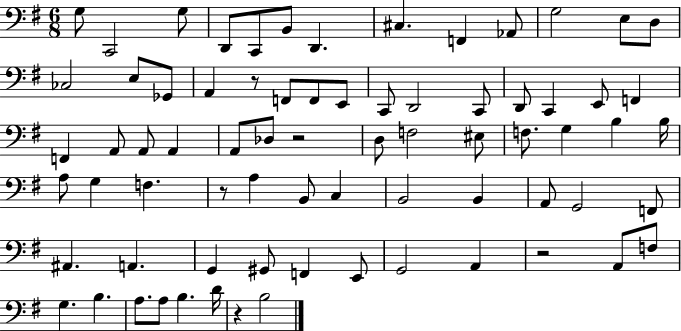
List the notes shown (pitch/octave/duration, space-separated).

G3/e C2/h G3/e D2/e C2/e B2/e D2/q. C#3/q. F2/q Ab2/e G3/h E3/e D3/e Cb3/h E3/e Gb2/e A2/q R/e F2/e F2/e E2/e C2/e D2/h C2/e D2/e C2/q E2/e F2/q F2/q A2/e A2/e A2/q A2/e Db3/e R/h D3/e F3/h E#3/e F3/e. G3/q B3/q B3/s A3/e G3/q F3/q. R/e A3/q B2/e C3/q B2/h B2/q A2/e G2/h F2/e A#2/q. A2/q. G2/q G#2/e F2/q E2/e G2/h A2/q R/h A2/e F3/e G3/q. B3/q. A3/e. A3/e B3/q. D4/s R/q B3/h